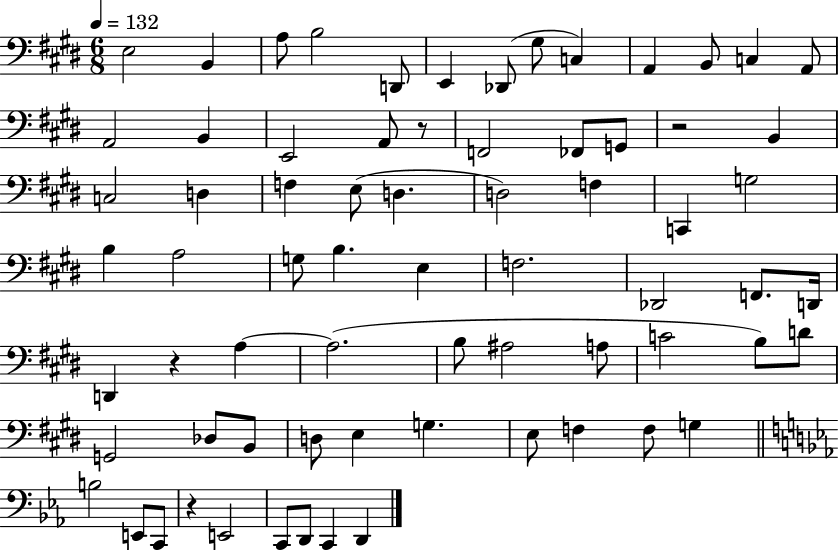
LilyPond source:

{
  \clef bass
  \numericTimeSignature
  \time 6/8
  \key e \major
  \tempo 4 = 132
  e2 b,4 | a8 b2 d,8 | e,4 des,8( gis8 c4) | a,4 b,8 c4 a,8 | \break a,2 b,4 | e,2 a,8 r8 | f,2 fes,8 g,8 | r2 b,4 | \break c2 d4 | f4 e8( d4. | d2) f4 | c,4 g2 | \break b4 a2 | g8 b4. e4 | f2. | des,2 f,8. d,16 | \break d,4 r4 a4~ | a2.( | b8 ais2 a8 | c'2 b8) d'8 | \break g,2 des8 b,8 | d8 e4 g4. | e8 f4 f8 g4 | \bar "||" \break \key ees \major b2 e,8 c,8 | r4 e,2 | c,8 d,8 c,4 d,4 | \bar "|."
}